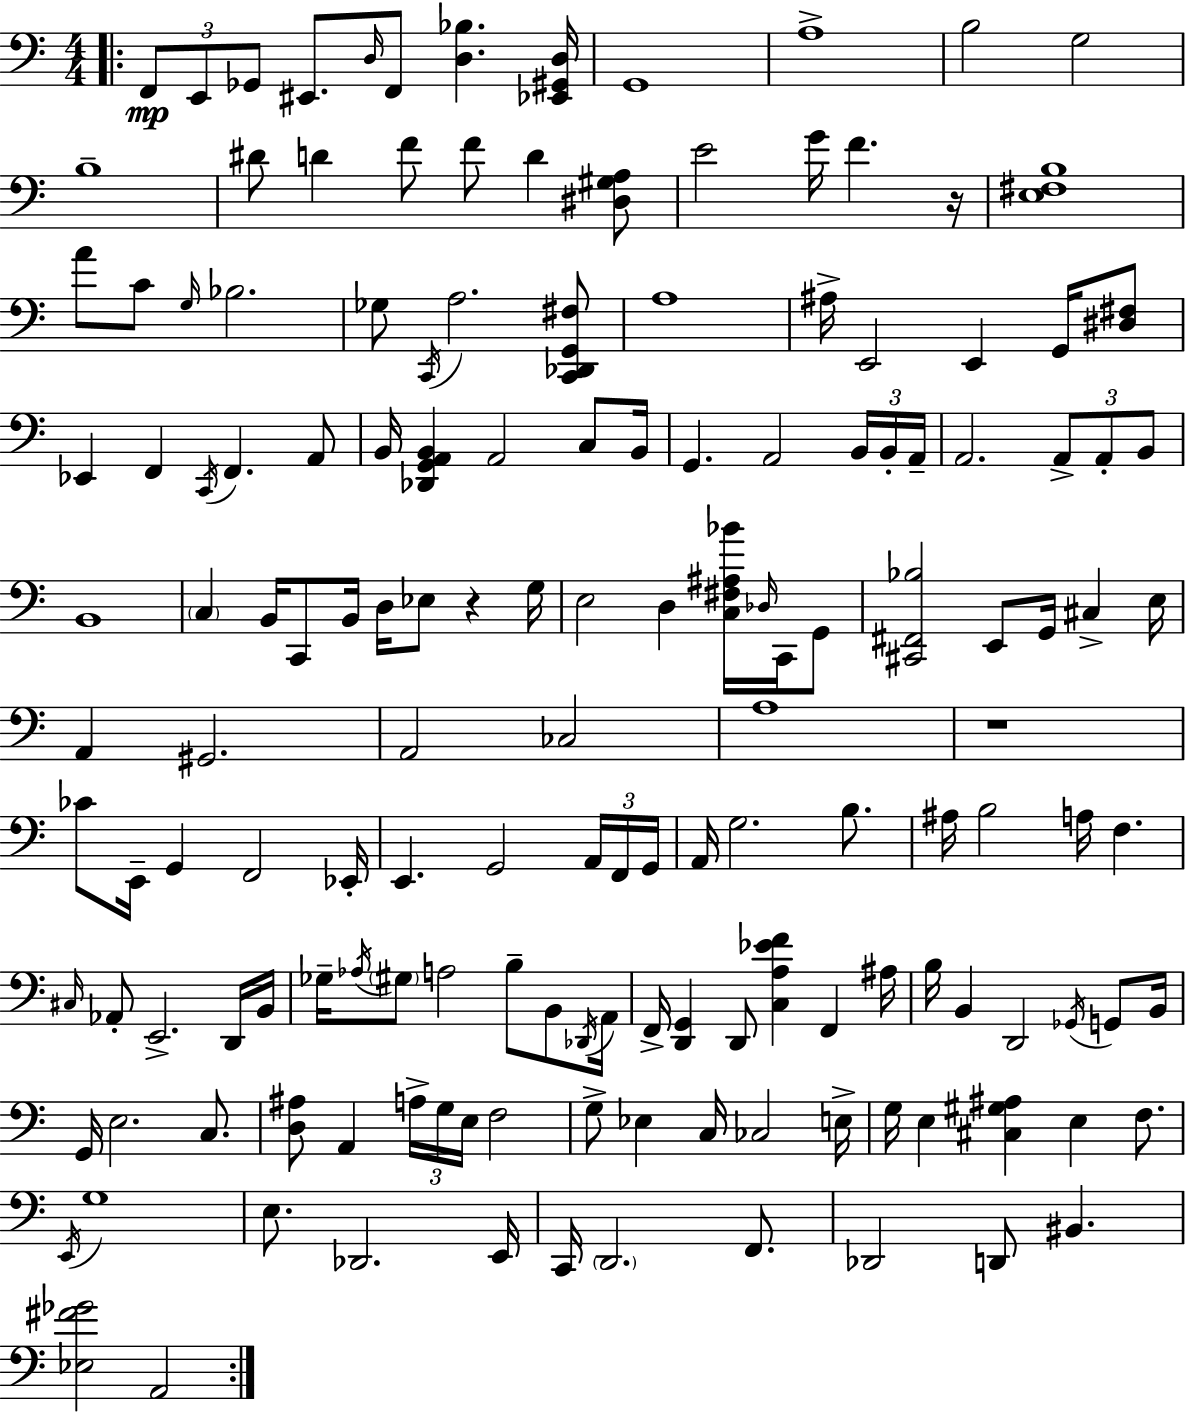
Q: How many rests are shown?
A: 3